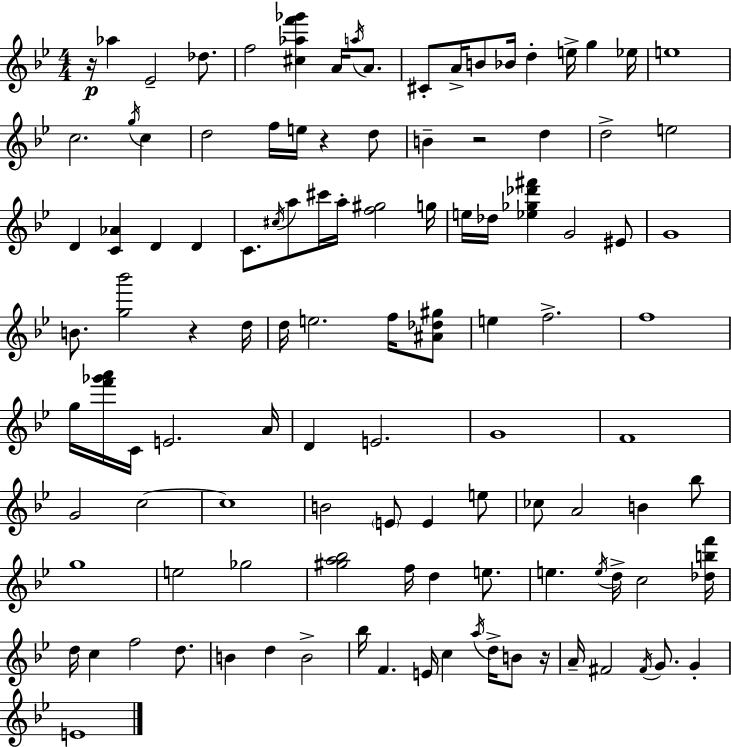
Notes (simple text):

R/s Ab5/q Eb4/h Db5/e. F5/h [C#5,Ab5,F6,Gb6]/q A4/s {A5/s} A4/e. C#4/e A4/s B4/e Bb4/s D5/q E5/s G5/q Eb5/s E5/w C5/h. {G5/s} C5/q D5/h F5/s E5/s R/q D5/e B4/q R/h D5/q D5/h E5/h D4/q [C4,Ab4]/q D4/q D4/q C4/e. {C#5/s} A5/e C#6/s A5/s [F5,G#5]/h G5/s E5/s Db5/s [Eb5,Gb5,Db6,F#6]/q G4/h E#4/e G4/w B4/e. [G5,Bb6]/h R/q D5/s D5/s E5/h. F5/s [A#4,Db5,G#5]/e E5/q F5/h. F5/w G5/s [F6,Gb6,A6]/s C4/s E4/h. A4/s D4/q E4/h. G4/w F4/w G4/h C5/h C5/w B4/h E4/e E4/q E5/e Cb5/e A4/h B4/q Bb5/e G5/w E5/h Gb5/h [G#5,A5,Bb5]/h F5/s D5/q E5/e. E5/q. {E5/s} D5/s C5/h [Db5,B5,F6]/s D5/s C5/q F5/h D5/e. B4/q D5/q B4/h Bb5/s F4/q. E4/s C5/q {A5/s} D5/s B4/e R/s A4/s F#4/h {F#4/s} G4/e. G4/q E4/w